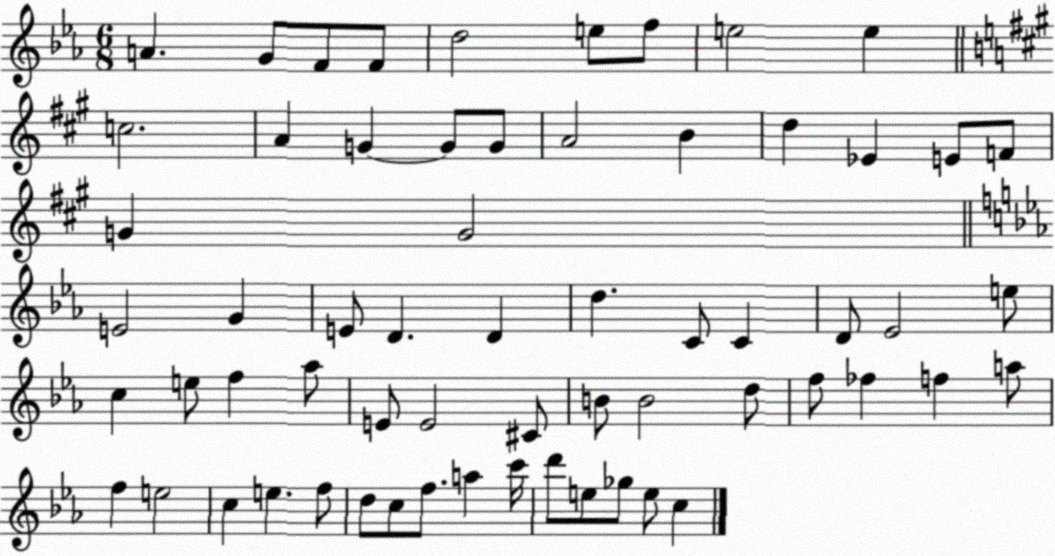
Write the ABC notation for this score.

X:1
T:
M:6/8
L:1/8
K:Eb
=A3 G F F | d4 =e f | =e4 =e2 ||
K:A
=c6 | A2 =G2- =G =G | A4 B2 | d2 _E2 =E =F |
=G2 =G4 ||
K:Eb
=E4 G2 | =E D3 D2 | d3 C C2 | D E4 =e |
c2 =e f2 a | =E =E4 ^C | =B =B4 d | f _f2 =f2 =a |
f2 =e4 | c2 =e3 f | d c f3/2 =a2 c'/2 | d' =e _g =e c2 |]